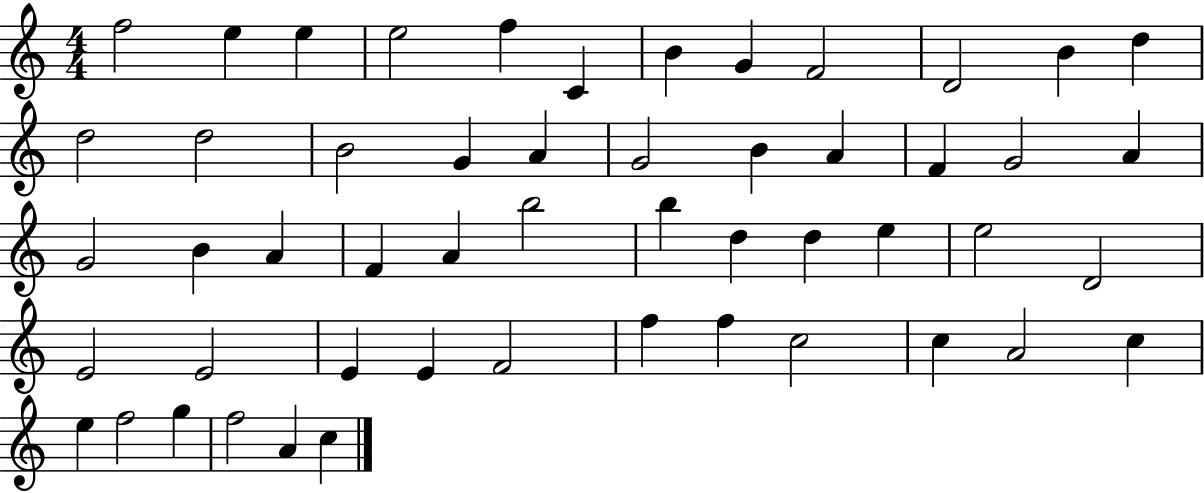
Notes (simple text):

F5/h E5/q E5/q E5/h F5/q C4/q B4/q G4/q F4/h D4/h B4/q D5/q D5/h D5/h B4/h G4/q A4/q G4/h B4/q A4/q F4/q G4/h A4/q G4/h B4/q A4/q F4/q A4/q B5/h B5/q D5/q D5/q E5/q E5/h D4/h E4/h E4/h E4/q E4/q F4/h F5/q F5/q C5/h C5/q A4/h C5/q E5/q F5/h G5/q F5/h A4/q C5/q